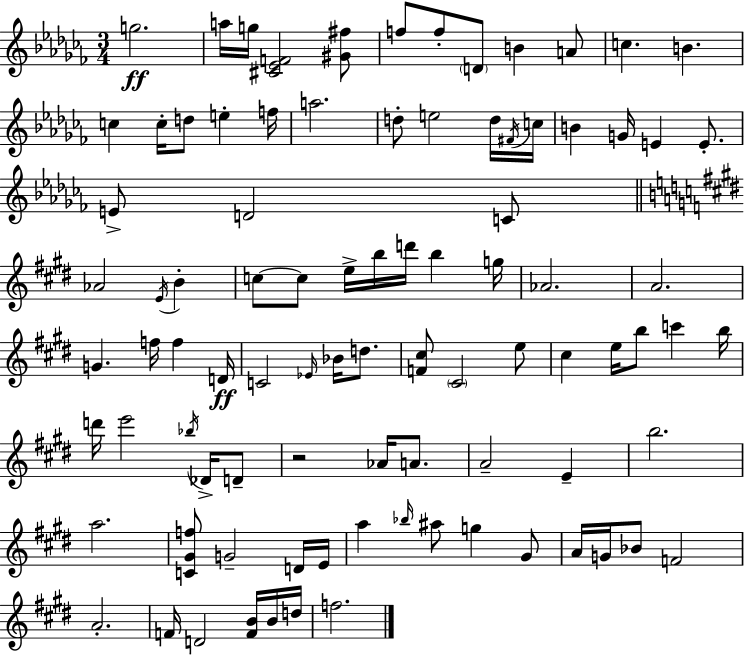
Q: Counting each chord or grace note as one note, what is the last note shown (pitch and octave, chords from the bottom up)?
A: F5